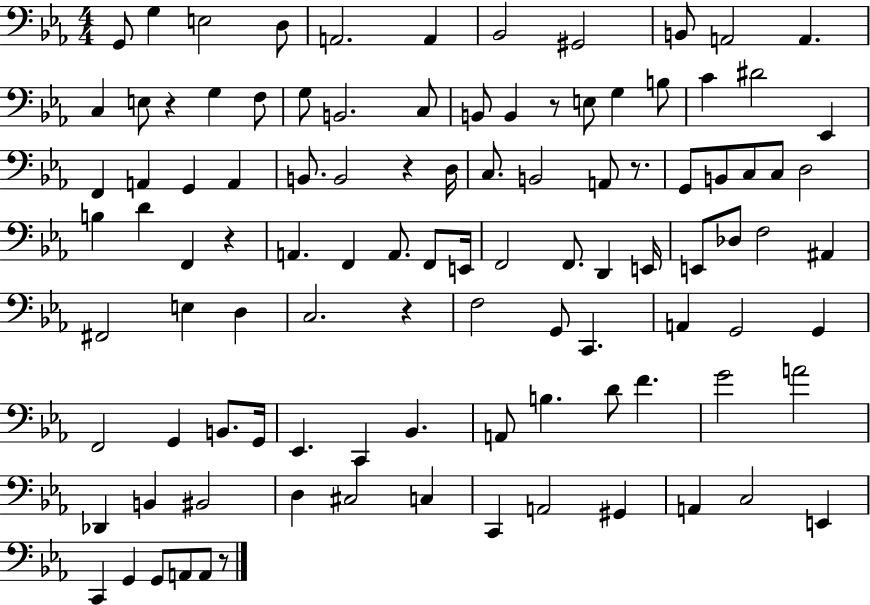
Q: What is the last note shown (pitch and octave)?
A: A2